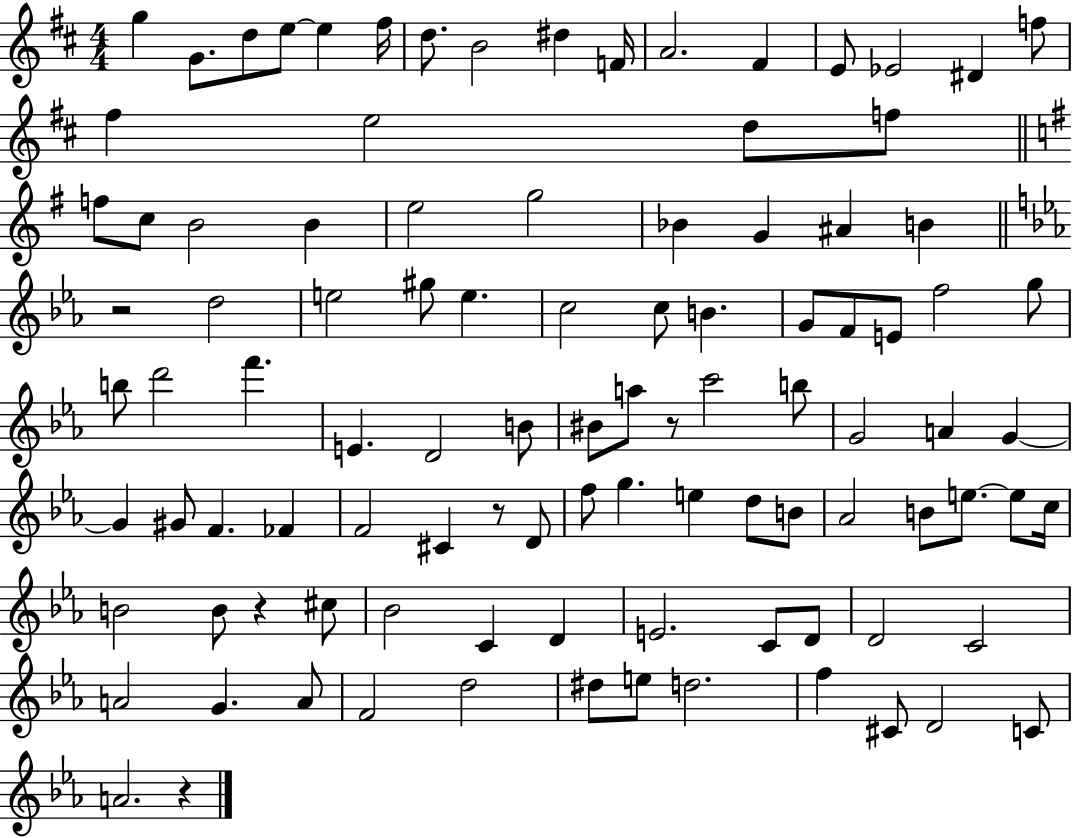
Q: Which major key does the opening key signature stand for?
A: D major